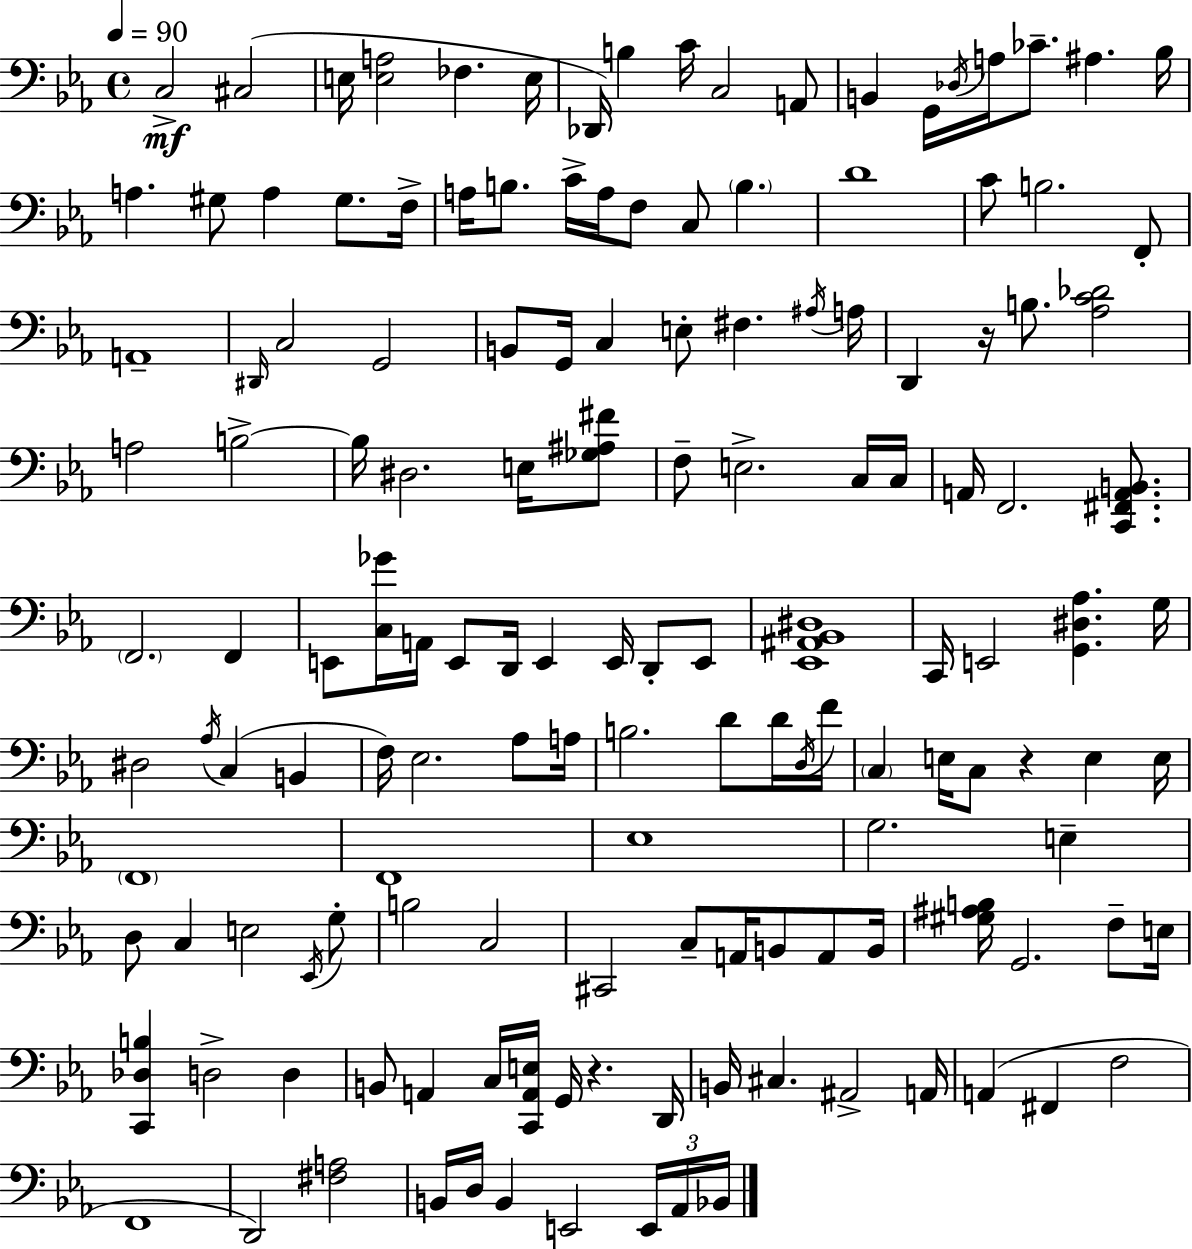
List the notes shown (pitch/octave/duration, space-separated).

C3/h C#3/h E3/s [E3,A3]/h Fb3/q. E3/s Db2/s B3/q C4/s C3/h A2/e B2/q G2/s {Db3/s} A3/s Cb4/e. A#3/q. Bb3/s A3/q. G#3/e A3/q G#3/e. F3/s A3/s B3/e. C4/s A3/s F3/e C3/e B3/q. D4/w C4/e B3/h. F2/e A2/w {D#2/s} C3/h G2/h B2/e G2/s C3/q E3/e F#3/q. {A#3/s} A3/s D2/q R/s B3/e. [Ab3,C4,Db4]/h A3/h B3/h B3/s D#3/h. E3/s [Gb3,A#3,F#4]/e F3/e E3/h. C3/s C3/s A2/s F2/h. [C2,F#2,A2,B2]/e. F2/h. F2/q E2/e [C3,Gb4]/s A2/s E2/e D2/s E2/q E2/s D2/e E2/e [Eb2,A#2,Bb2,D#3]/w C2/s E2/h [G2,D#3,Ab3]/q. G3/s D#3/h {Ab3/s} C3/q B2/q F3/s Eb3/h. Ab3/e A3/s B3/h. D4/e D4/s {D3/s} F4/s C3/q E3/s C3/e R/q E3/q E3/s F2/w F2/w Eb3/w G3/h. E3/q D3/e C3/q E3/h {Eb2/s} G3/e B3/h C3/h C#2/h C3/e A2/s B2/e A2/e B2/s [G#3,A#3,B3]/s G2/h. F3/e E3/s [C2,Db3,B3]/q D3/h D3/q B2/e A2/q C3/s [C2,A2,E3]/s G2/s R/q. D2/s B2/s C#3/q. A#2/h A2/s A2/q F#2/q F3/h F2/w D2/h [F#3,A3]/h B2/s D3/s B2/q E2/h 3(E2/s Ab2/s Bb2/s)